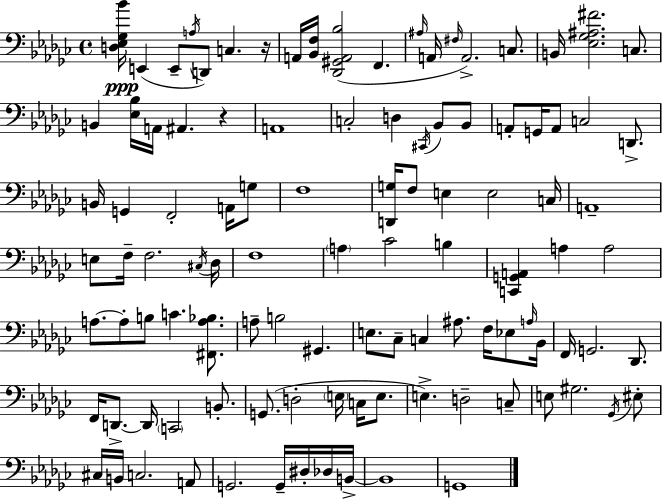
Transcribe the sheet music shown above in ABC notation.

X:1
T:
M:C
L:1/8
K:Ebm clef=bass
!ppp![=D,E,G,B]/2 (=E,,2 !tenuto!=E,, {/=A,/2} =D,,) =C,3 z/2 | =A,,/2 [B,,F,]/2 ([D,,^G,,=A,,B,]4 F,,3 | {^A,/2} =A,,/2 {^F,/2} !accent!=A,,6) =C,3/2 | =B,,/2 [E,G,^A,^F]6 =C,3/2 |
=B,,2 [E,_B,]/2 =A,,/2 ^A,,3 z2 | =A,,8 | .=C,4 =D,2 {/^C,,/2} B,, B,, | .=A,, =G,,/2 =A,, =C,4 !accent!=D,,3/2 |
=B,,/2 =G,,2 .F,,4 =A,,/2 =G, | F,8 | [=D,,=G,]/2 F, =E,2 =E,4 =C,/2 | !tenuto!=A,,8 |
=E, !tenuto!F,/2 F,6 {/^C,/2} D,/2 | F,8 | =A,2 C4 =B,2 | [=C,,=G,,=A,,]2 =A,2 =A,4 |
=A,3/2- .=A, =B, =C3 [^F,,=A,_B,]3/2 | !tenuto!=A, =B,4 ^G,,3 | =E,3/2 !tenuto!C, =C,2 ^A,3/2 F,/2 _E, {=A,/2} B,,/2 | F,,/2 =G,,6 D,,3/2 |
F,,/2 !accent!=D,,3/2- =D,,/2 =C,,4 .=B,,3/2 | (=G,,3/2 .=D,4 =E,/2 =C,/2 =E,3/2 | !accent!=E,3) !tenuto!=D,4 !tenuto!=C, | =E, ^G,6 {/_G,,/2} .^E, |
^C,/2 =B,,/2 =C,6 =A,, | =G,,6 !tenuto!=G,,/2 .^D,/2 _D,/2 !accent!=B,,/2- | =B,,8 | =G,,8 |]